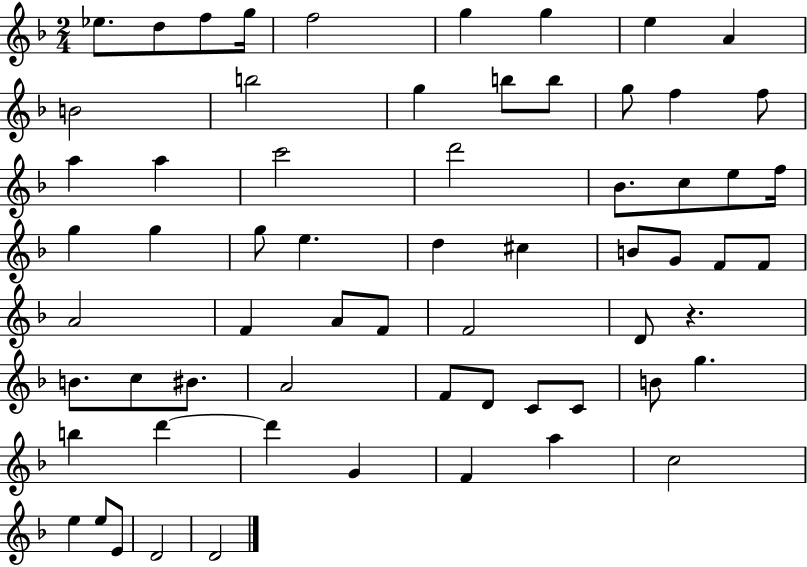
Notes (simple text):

Eb5/e. D5/e F5/e G5/s F5/h G5/q G5/q E5/q A4/q B4/h B5/h G5/q B5/e B5/e G5/e F5/q F5/e A5/q A5/q C6/h D6/h Bb4/e. C5/e E5/e F5/s G5/q G5/q G5/e E5/q. D5/q C#5/q B4/e G4/e F4/e F4/e A4/h F4/q A4/e F4/e F4/h D4/e R/q. B4/e. C5/e B#4/e. A4/h F4/e D4/e C4/e C4/e B4/e G5/q. B5/q D6/q D6/q G4/q F4/q A5/q C5/h E5/q E5/e E4/e D4/h D4/h